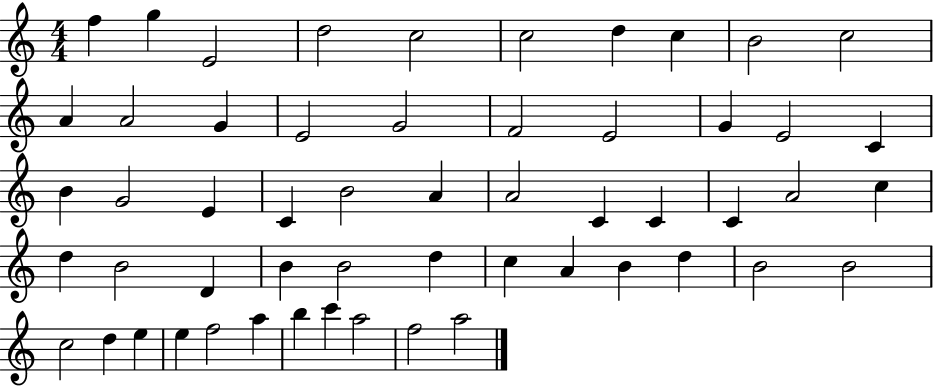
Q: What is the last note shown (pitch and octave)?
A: A5